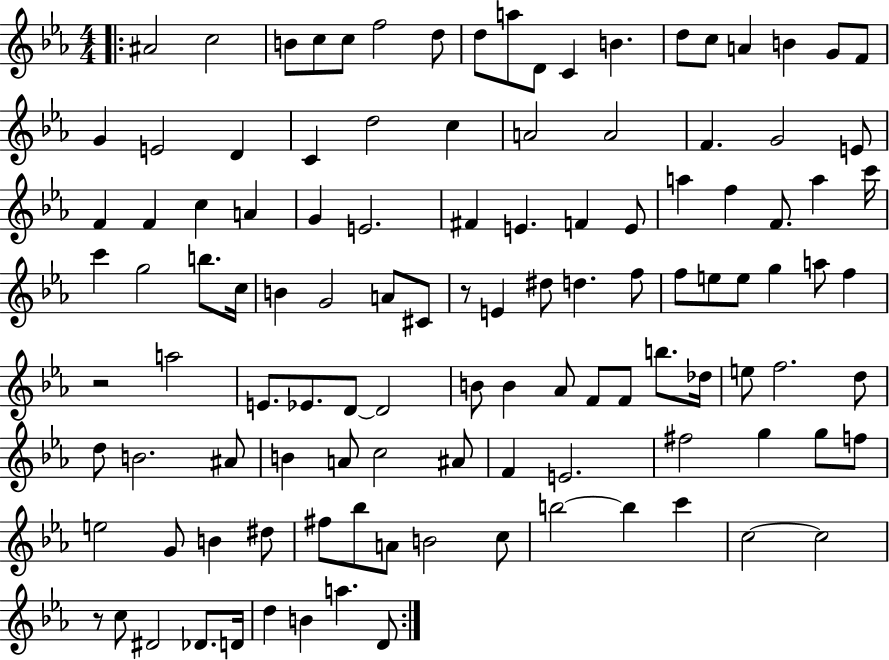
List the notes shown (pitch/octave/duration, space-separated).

A#4/h C5/h B4/e C5/e C5/e F5/h D5/e D5/e A5/e D4/e C4/q B4/q. D5/e C5/e A4/q B4/q G4/e F4/e G4/q E4/h D4/q C4/q D5/h C5/q A4/h A4/h F4/q. G4/h E4/e F4/q F4/q C5/q A4/q G4/q E4/h. F#4/q E4/q. F4/q E4/e A5/q F5/q F4/e. A5/q C6/s C6/q G5/h B5/e. C5/s B4/q G4/h A4/e C#4/e R/e E4/q D#5/e D5/q. F5/e F5/e E5/e E5/e G5/q A5/e F5/q R/h A5/h E4/e. Eb4/e. D4/e D4/h B4/e B4/q Ab4/e F4/e F4/e B5/e. Db5/s E5/e F5/h. D5/e D5/e B4/h. A#4/e B4/q A4/e C5/h A#4/e F4/q E4/h. F#5/h G5/q G5/e F5/e E5/h G4/e B4/q D#5/e F#5/e Bb5/e A4/e B4/h C5/e B5/h B5/q C6/q C5/h C5/h R/e C5/e D#4/h Db4/e. D4/s D5/q B4/q A5/q. D4/e